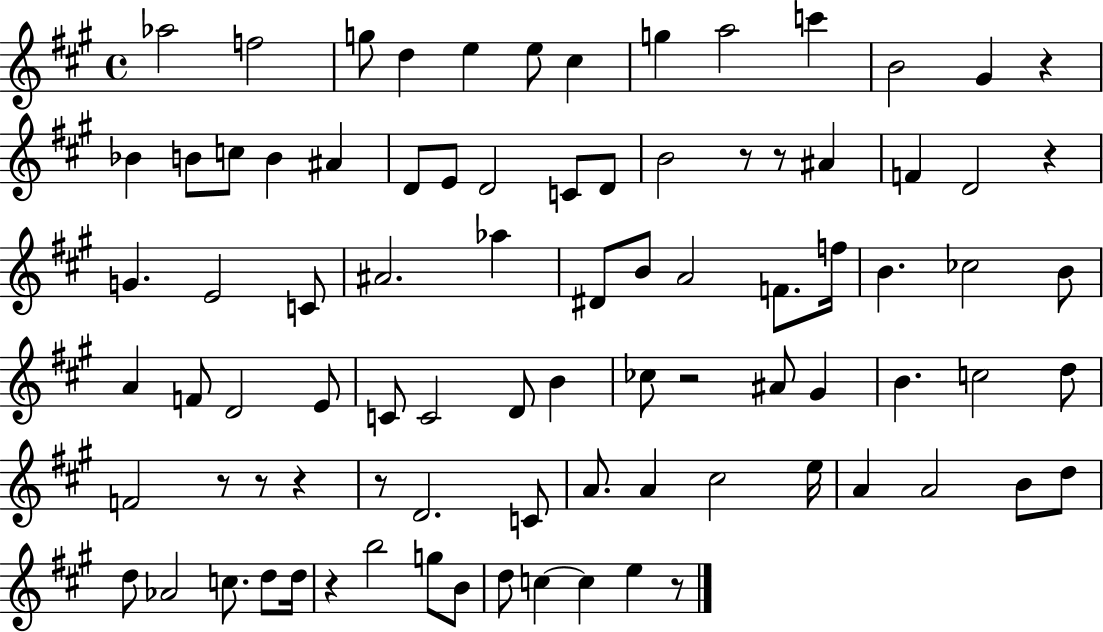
{
  \clef treble
  \time 4/4
  \defaultTimeSignature
  \key a \major
  aes''2 f''2 | g''8 d''4 e''4 e''8 cis''4 | g''4 a''2 c'''4 | b'2 gis'4 r4 | \break bes'4 b'8 c''8 b'4 ais'4 | d'8 e'8 d'2 c'8 d'8 | b'2 r8 r8 ais'4 | f'4 d'2 r4 | \break g'4. e'2 c'8 | ais'2. aes''4 | dis'8 b'8 a'2 f'8. f''16 | b'4. ces''2 b'8 | \break a'4 f'8 d'2 e'8 | c'8 c'2 d'8 b'4 | ces''8 r2 ais'8 gis'4 | b'4. c''2 d''8 | \break f'2 r8 r8 r4 | r8 d'2. c'8 | a'8. a'4 cis''2 e''16 | a'4 a'2 b'8 d''8 | \break d''8 aes'2 c''8. d''8 d''16 | r4 b''2 g''8 b'8 | d''8 c''4~ c''4 e''4 r8 | \bar "|."
}